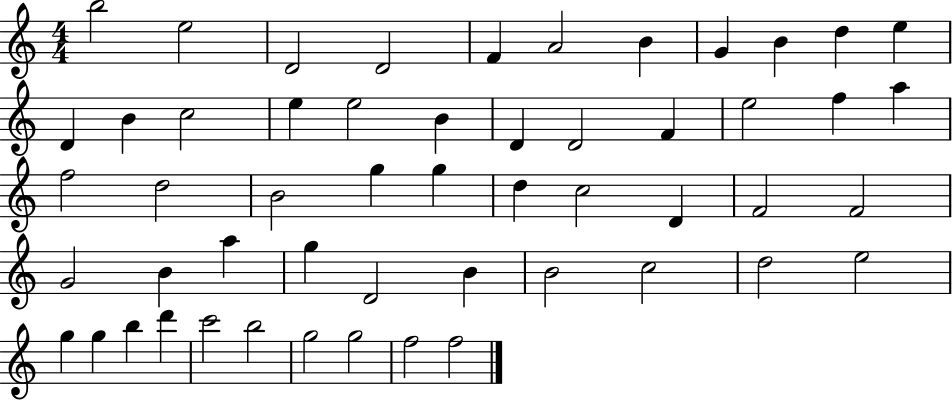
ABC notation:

X:1
T:
M:4/4
L:1/8
K:C
b4 e4 | D4 D4 | F2 A4 B2 | G2 B2 d2 e2 |
D2 B2 c4 | e2 e4 B2 | D2 D4 F2 | e4 f2 a2 |
f4 d4 | B4 g2 g2 | d2 c4 D2 | F4 F4 |
G4 B2 a2 | g2 D4 B2 | B4 c4 | d4 e4 |
g2 g2 b2 d'2 | c'4 b4 | g4 g4 | f4 f4 |]